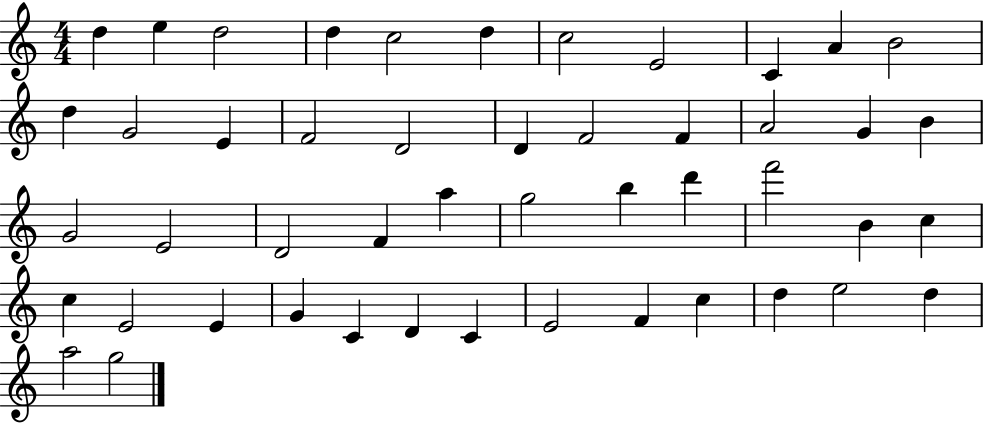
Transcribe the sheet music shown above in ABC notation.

X:1
T:
M:4/4
L:1/8
K:C
d2 e2 d4 | d2 c4 d2 | c4 E4 | C2 A2 B4 |
d2 G4 E2 | F4 D4 | D2 F4 F2 | A4 G2 B2 |
G4 E4 | D4 F2 a2 | g4 b2 d'2 | f'4 B2 c2 |
c2 E4 E2 | G2 C2 D2 C2 | E4 F2 c2 | d2 e4 d2 |
a4 g4 |]